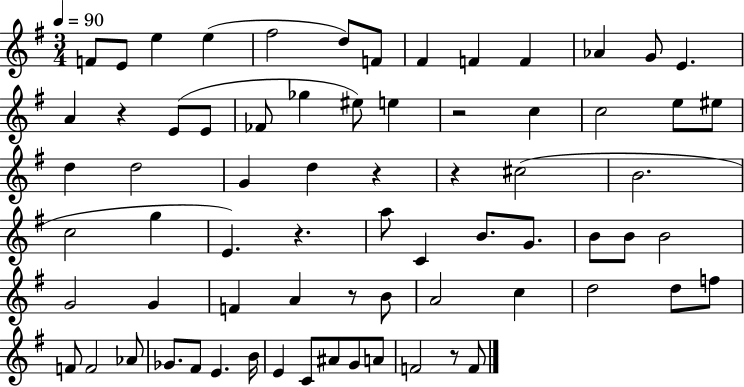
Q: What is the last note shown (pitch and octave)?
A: F4